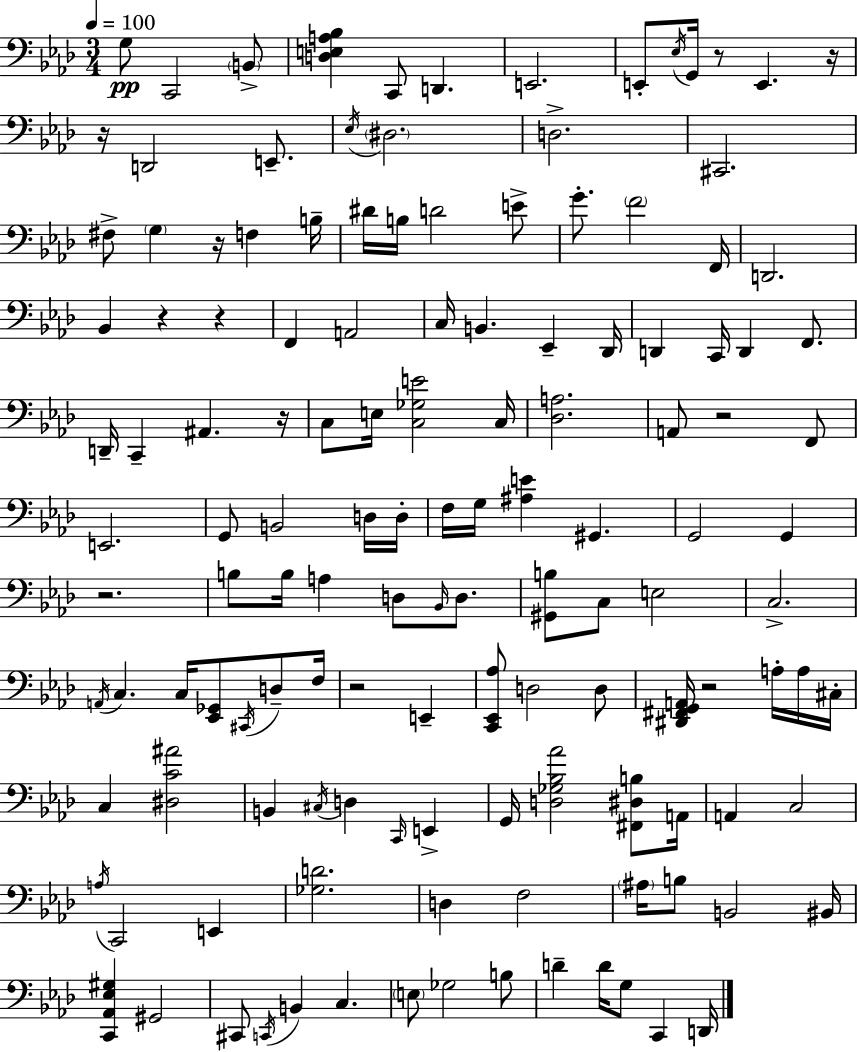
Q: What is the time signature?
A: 3/4